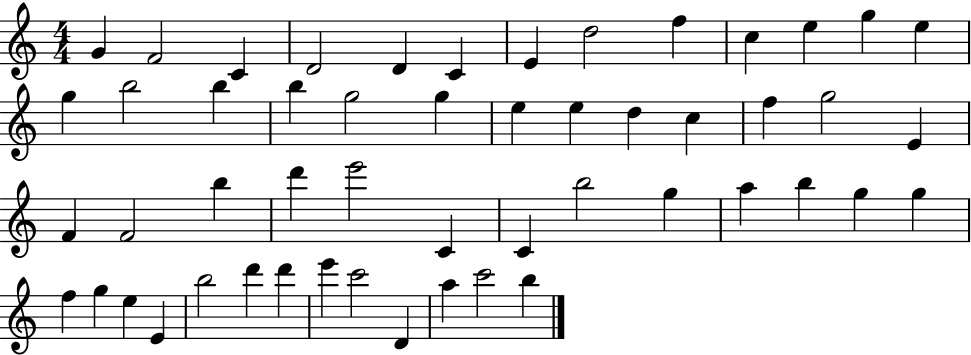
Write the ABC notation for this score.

X:1
T:
M:4/4
L:1/8
K:C
G2 F4 C2 | D4 D2 C2 | E2 d4 f2 | c2 e2 g2 e2 |
g2 b4 b2 | b2 g4 g2 | e2 e2 d2 c2 | f2 g4 E2 |
F2 F4 b2 | d'2 e'4 C2 | C2 b4 g2 | a2 b2 g2 g2 |
f2 g2 e2 E2 | b4 d'2 d'2 | e'2 c'4 D2 | a2 c'4 b2 |]